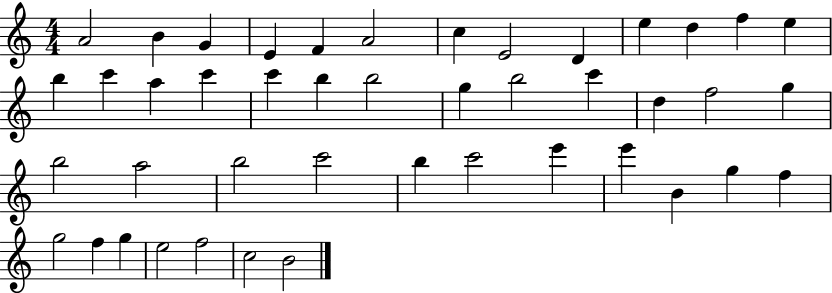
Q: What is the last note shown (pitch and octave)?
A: B4